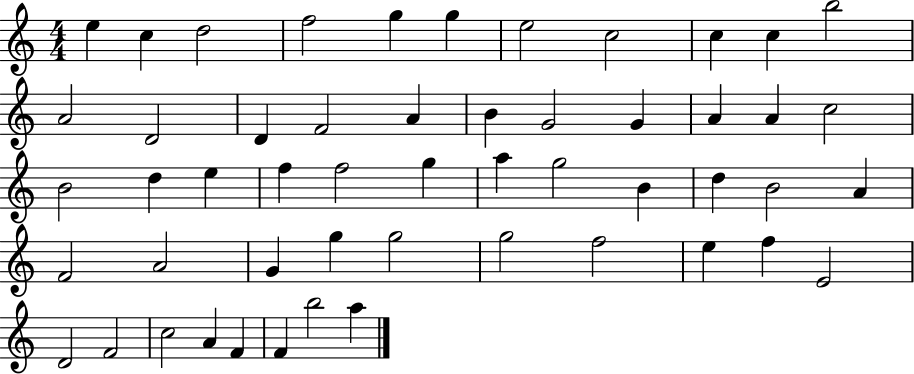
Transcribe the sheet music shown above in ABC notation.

X:1
T:
M:4/4
L:1/8
K:C
e2 c2 d4 | f4 g2 g2 | e4 c4 | c2 c2 b4 |
A4 D4 | D2 F4 A2 | B2 G4 G2 | A2 A2 c4 |
B4 d2 e2 | f2 f4 g2 | a2 g4 B2 | d2 B4 A2 |
F4 A4 | G2 g2 g4 | g4 f4 | e2 f2 E4 |
D4 F4 | c4 A2 F2 | F2 b4 a2 |]